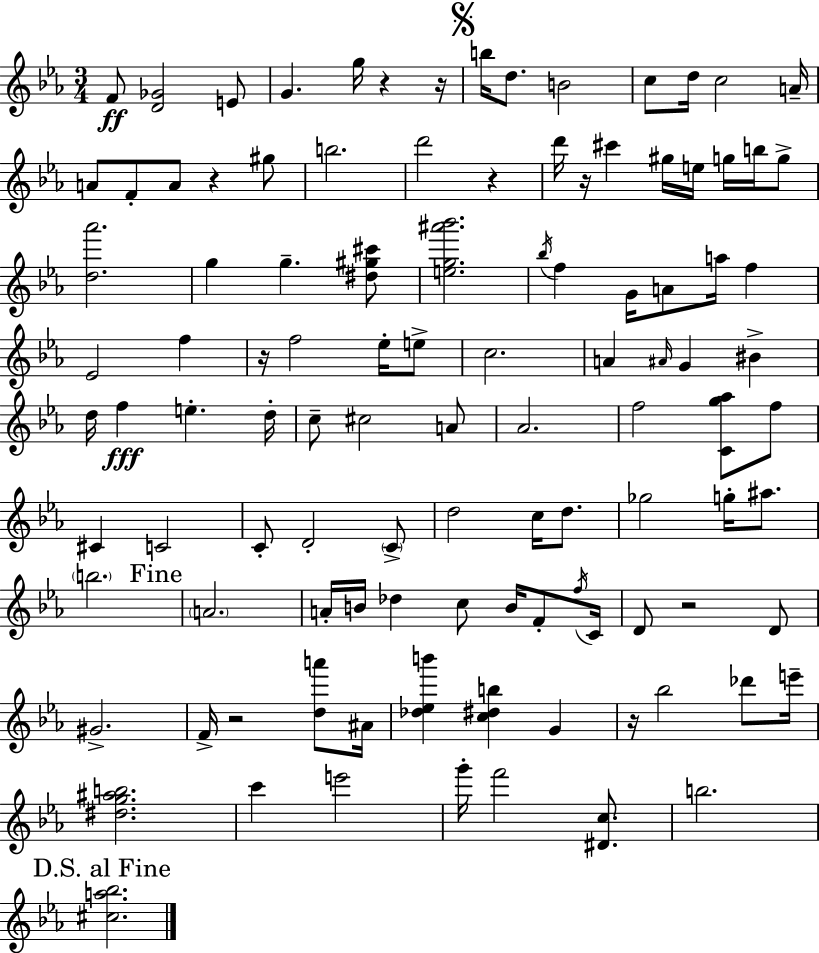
X:1
T:
M:3/4
L:1/8
K:Eb
!ff!F [D_G]4 =E | G3 g/2 z2 z/2 !segno!| =b/2 d3/2 =B4 | c d/2 c4 !tenuto!=A/2 |
=A .F =A z2 ^g | =b6 | d'4 z2 | d'/2 z/2 ^c'2 ^g/2 =e/2 =g/2 =b/2 !accent!=g |
[da']6 | g2 !tenuto!g3 [^d^g^c'] | [=eg^a'b']6 | {/b/2} f2 G/2 =A =a/2 f2 |
E4 f2 | z/2 f4 .e/2 !accent!=e | c6 | =A2 {^A/2} G2 !accent!^B2 |
d/2 !fff!f2 .=e3 .d/2 | !tenuto!c ^c4 =A | A6 | f4 [Cga] f |
^C2 =C4 | .C .D4 !accent!C | d4 c/2 d3/2 | _g4 .=g/2 ^a3/2 |
=b6 "^Fine"| =A6 | .=A/2 =B/2 _d2 c =B/2 .F {/f/2} C/2 | D z4 D |
!accent!^G6 | !accent!F/2 z4 [d=a'] ^A/2 | [_de=b']2 [c^d=b]2 G2 | z/2 b4 _d' !tenuto!=e'/2 |
[^dg^a=b]6 | c'2 =e'4 | .g'/2 f'4 [^Dc]3/2 | =b6 |
[^c=ab]6 "^D.S. al Fine"|]